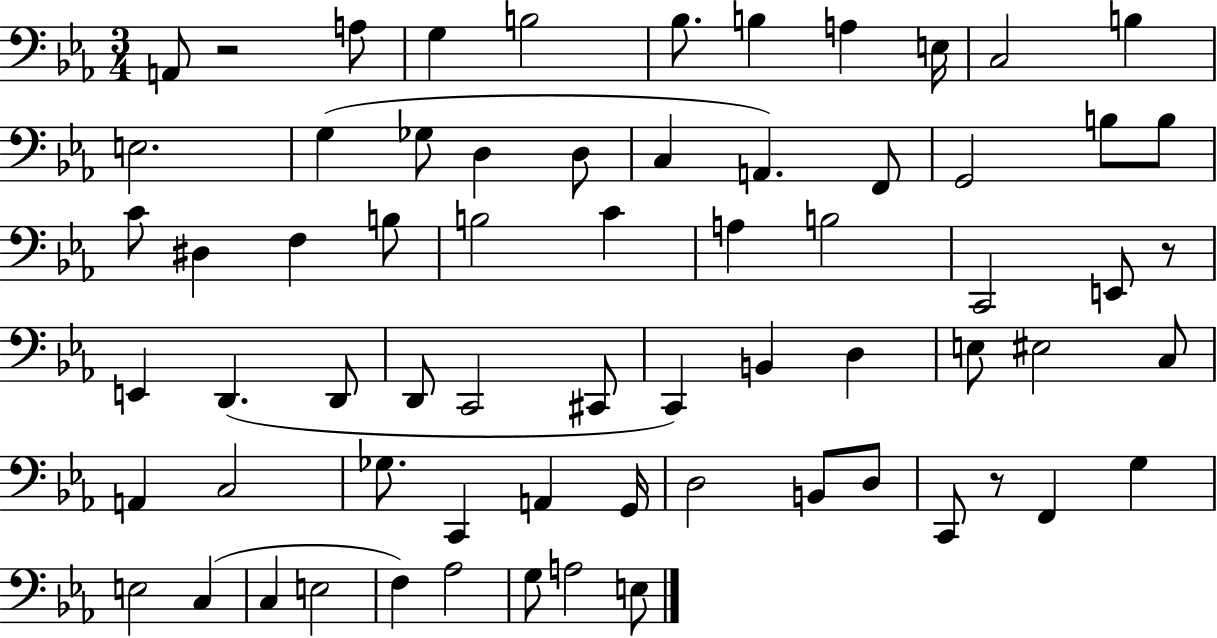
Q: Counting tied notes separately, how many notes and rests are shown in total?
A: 67